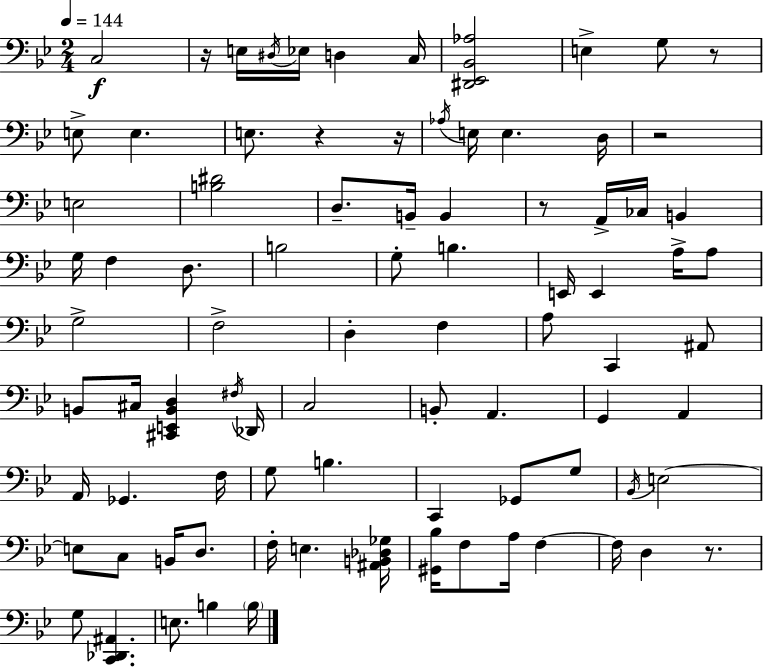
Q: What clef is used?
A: bass